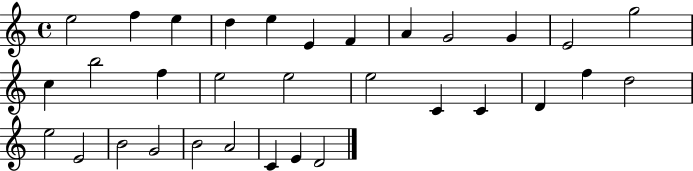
E5/h F5/q E5/q D5/q E5/q E4/q F4/q A4/q G4/h G4/q E4/h G5/h C5/q B5/h F5/q E5/h E5/h E5/h C4/q C4/q D4/q F5/q D5/h E5/h E4/h B4/h G4/h B4/h A4/h C4/q E4/q D4/h